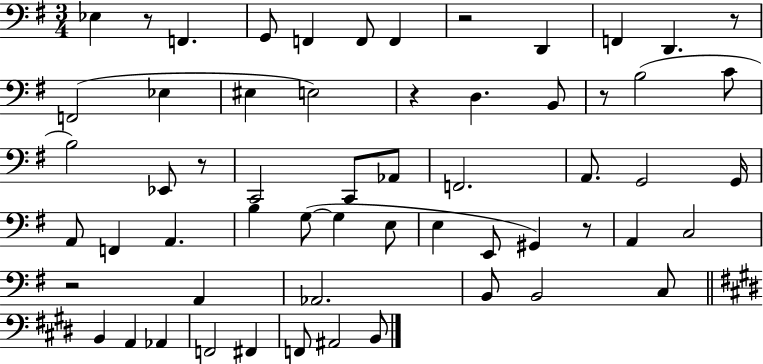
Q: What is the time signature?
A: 3/4